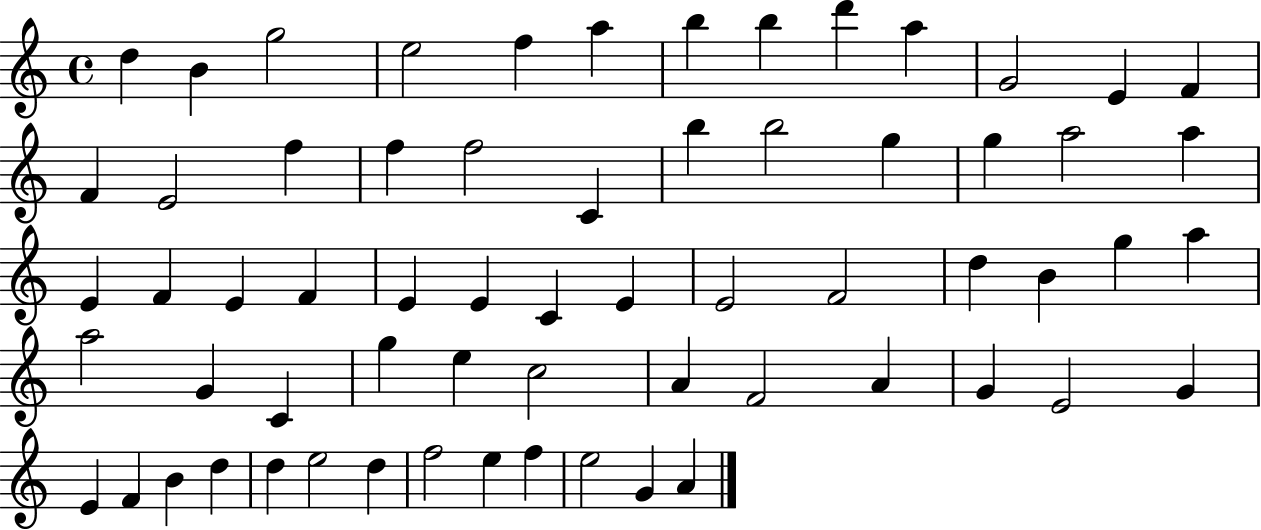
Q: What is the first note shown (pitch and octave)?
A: D5